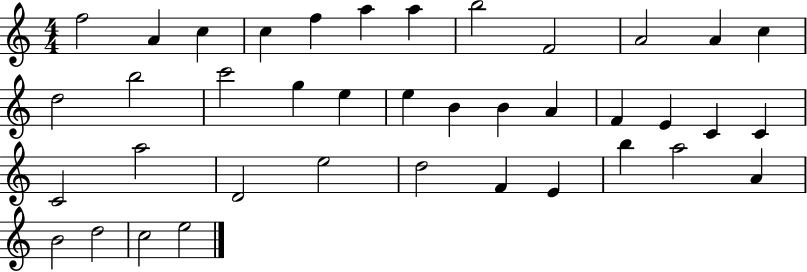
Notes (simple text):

F5/h A4/q C5/q C5/q F5/q A5/q A5/q B5/h F4/h A4/h A4/q C5/q D5/h B5/h C6/h G5/q E5/q E5/q B4/q B4/q A4/q F4/q E4/q C4/q C4/q C4/h A5/h D4/h E5/h D5/h F4/q E4/q B5/q A5/h A4/q B4/h D5/h C5/h E5/h